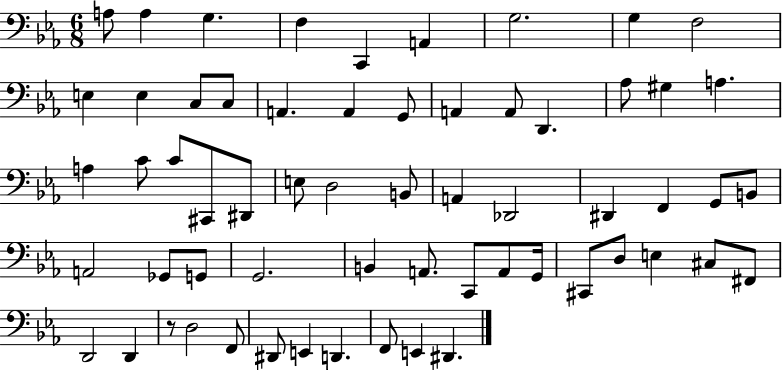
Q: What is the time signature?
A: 6/8